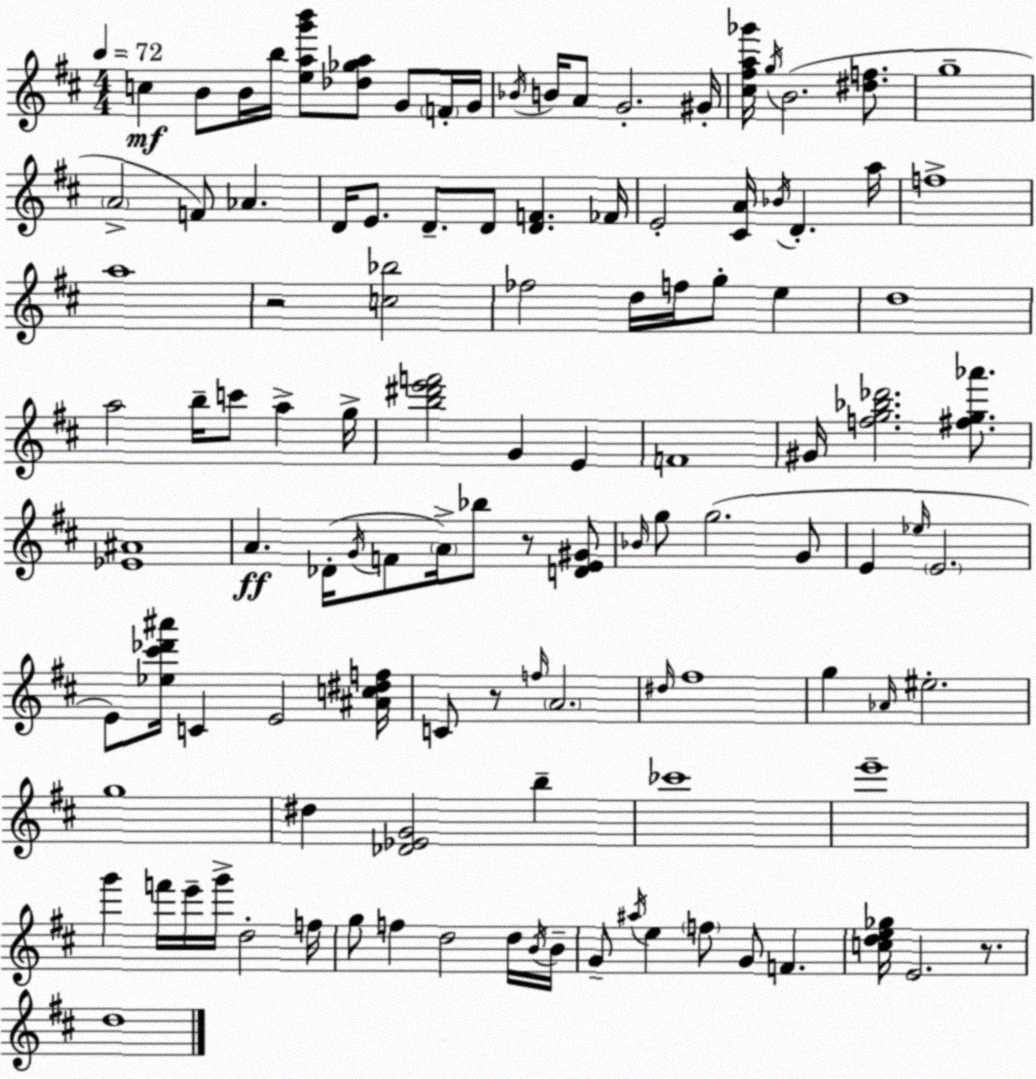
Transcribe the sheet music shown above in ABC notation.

X:1
T:
M:4/4
L:1/8
Q:1/4=72
K:D
!mf!=c2 B B/2 b/2 [eag'b'] [_d_ga] =G .=F/2 =G/2 | {/_B/2} =B/2 A .G6 .^G/2 | [cfa_g']/2 {/=g/2} (B6 [^d=f]3/2 | !tenuto!g8 |
!accent!A4 =F) _A3 | D/2 E3/2 !tenuto!D3/2 D [D=F]3 _F/2 | .E4 [CA]/2 {/_B/2} .D3 a/2 | !accent!=f8 |
a8 | z4 [=c_b]4 | _f4 d/2 =f/2 .g e2 | d8 |
a4 !tenuto!b/2 =c' !accent!a2 !accent!g/2 | [b^d'e'=f']4 G2 E2 | =F8 | ^G/2 [=f=g_b_d']6 [^f=g_a']3/2 |
[_E^A]8 | !ff!A3 (._D/2 {/G/2} =F !accent!A/2) _b z [=DE^G] | {_B/2} g (g6 G | E2 {_e/2} =E6 |
E) [_ec'_d'^a']/2 =C2 =E4 [^A=c^d=f]/2 | =C z {=f/2} A6 | {^d/2} f8 | g2 {_A/2} .^e6 |
g8 | ^d2 [_D_EG]4 !tenuto!b2 | _c'8 | !tenuto!e'8 |
g'2 =f'/2 !tenuto!e'/2 !accent!g'/2 .d4 =f/2 | g =f2 d4 d/2 {/B/2} !tenuto!B/2 | !tenuto!G {/^a/2} e2 =f G =F3 | [=cde_g]/2 E6 z3/2 |
d8 |]